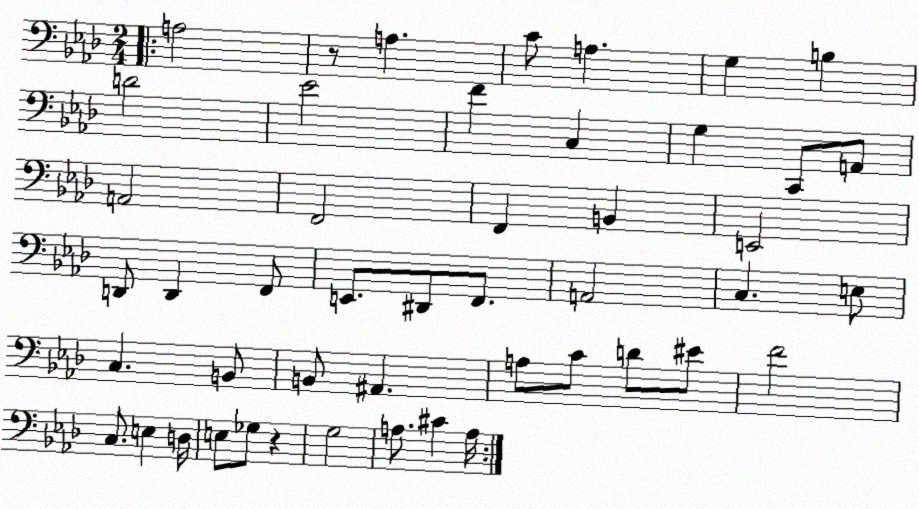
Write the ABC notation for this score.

X:1
T:
M:2/4
L:1/8
K:Ab clef=bass
|: =A,4 | z =A,3 | C =A,3 | G,2 =B,2 |
=D4 | E4 | F2 C,2 | G,2 C,, =A,, |
=A,,4 | F,,4 | F,,2 =B,,2 | =E,,4 |
=D,, =D,,2 F,, | =E,,3/2 ^D,, F,,3/2 | =A,,4 | C,3 =E, |
C,3 =B,, | =B,, ^A,,3 | =A, C =D ^E | F4 |
C,3/2 =E,2 =D,/2 | =E, _G, z2 | G,4 | =A,3/2 ^C2 =A,/2 :|